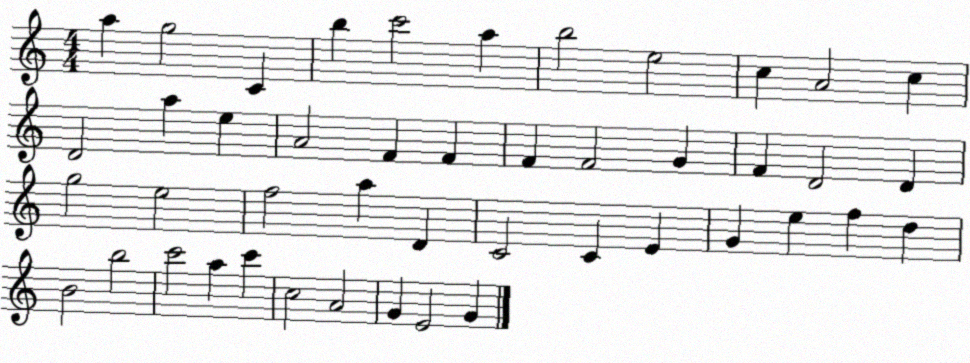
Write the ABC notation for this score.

X:1
T:
M:4/4
L:1/8
K:C
a2 g4 C2 | b2 c'4 a2 | b4 e4 | c2 A4 c2 |
D4 a2 e2 | A4 F2 F2 | F2 F4 G2 | F2 D4 D2 |
g4 e4 | f4 a2 D2 | C4 C2 E2 | G2 e2 f2 d2 |
B4 b4 | c'4 a2 c'2 | c4 A4 | G2 E4 G2 |]